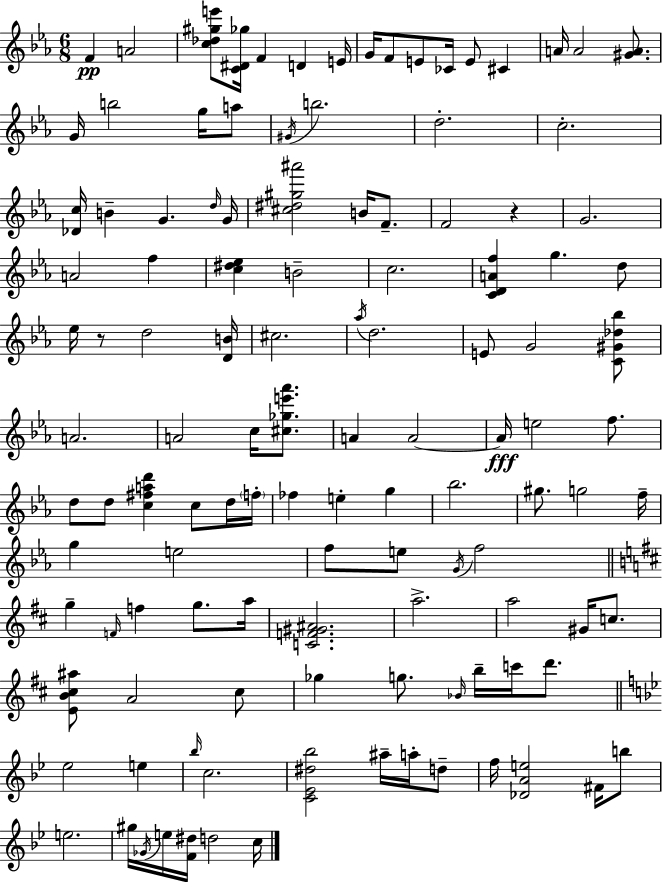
F4/q A4/h [C5,Db5,G#5,E6]/e [C4,D#4,Gb5]/s F4/q D4/q E4/s G4/s F4/e E4/e Cb4/s E4/e C#4/q A4/s A4/h [G#4,A4]/e. G4/s B5/h G5/s A5/e {G#4/s} B5/h. D5/h. C5/h. [Db4,C5]/s B4/q G4/q. {D5/s} G4/s [C#5,D#5,G#5,A#6]/h B4/s F4/e. F4/h R/q G4/h. A4/h F5/q [C5,D#5,Eb5]/q B4/h C5/h. [C4,D4,A4,F5]/q G5/q. D5/e Eb5/s R/e D5/h [D4,B4]/s C#5/h. {Ab5/s} D5/h. E4/e G4/h [C4,G#4,Db5,Bb5]/e A4/h. A4/h C5/s [C#5,Gb5,E6,Ab6]/e. A4/q A4/h A4/s E5/h F5/e. D5/e D5/e [C5,F#5,A5,D6]/q C5/e D5/s F5/s Fb5/q E5/q G5/q Bb5/h. G#5/e. G5/h F5/s G5/q E5/h F5/e E5/e {G4/s} F5/h G5/q {F4/s} F5/q G5/e. A5/s [C4,F4,G#4,A#4]/h. A5/h. A5/h G#4/s C5/e. [E4,B4,C#5,A#5]/e A4/h C#5/e Gb5/q G5/e. {Bb4/s} B5/s C6/s D6/e. Eb5/h E5/q {Bb5/s} C5/h. [C4,Eb4,D#5,Bb5]/h A#5/s A5/s D5/e F5/s [Db4,A4,E5]/h F#4/s B5/e E5/h. G#5/s {Gb4/s} E5/s [F4,D#5]/s D5/h C5/s